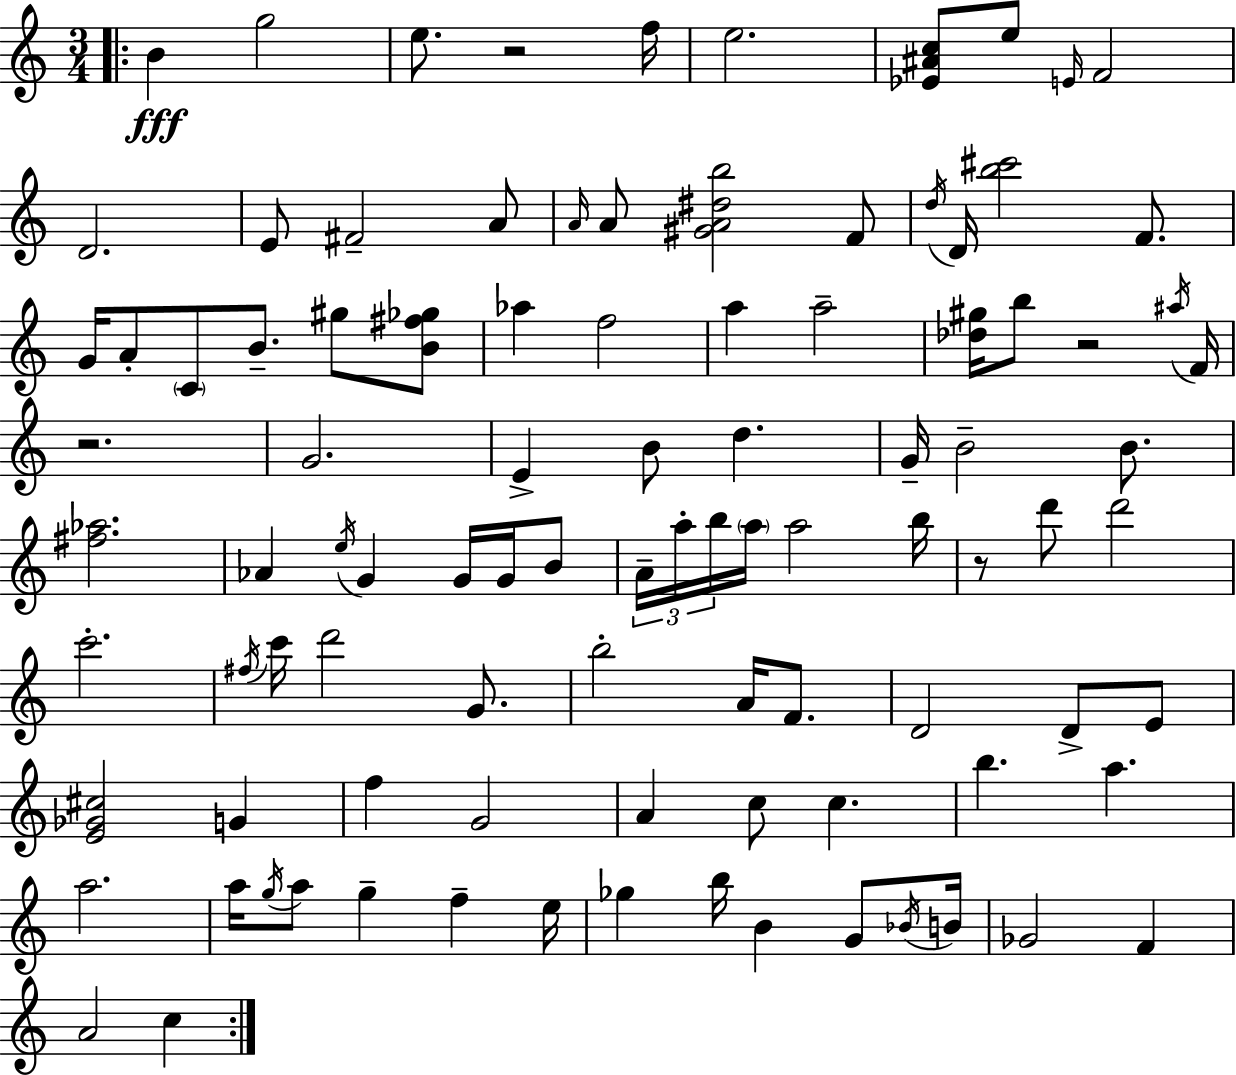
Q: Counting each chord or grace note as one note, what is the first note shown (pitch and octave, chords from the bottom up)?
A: B4